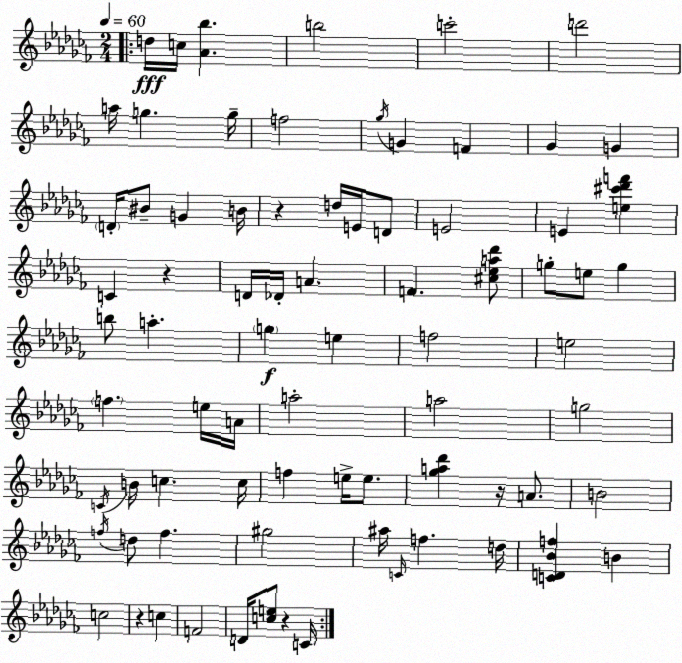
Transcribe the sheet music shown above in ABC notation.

X:1
T:
M:2/4
L:1/8
Q:1/4=60
K:Abm
|: !fff!=d/2 =c/2 [Ab]3 | =b4 | .=c'4 | =d'4 |
=a/2 =g3 !tenuto!=g/2 | =f4 | {/g/2} =G2 =F2 | G2 =G2 |
.=D/2 !tenuto!^B =G2 =B/2 | z2 =d/2 =E/2 =D | =E4 | =E2 [=e^c'd'=f']2 |
=C2 z2 | =D/2 ._D/2 =A3 | =F3 [^ce=ad'] | .=g =e =g2 |
=b .=a3 | !f!=g2 =e2 | =f4 | =e4 |
=f3 =e/2 =A/2 | .=a4 | =a4 | =g4 |
{/=C/2} =B/2 =c3 =c/2 | =f2 !accent!=e/2 =e3/2 | [g=ad']2 z/2 =A3/2 | =B4 |
{/=f/2} =d =f3 | ^g4 | ^a/2 {=C/2} =f3 =d/2 | [=C=DB=f]2 =B2 |
=c4 | z2 =c2 | =F4 | =D/2 [=c=e] z2 =C/2 :|